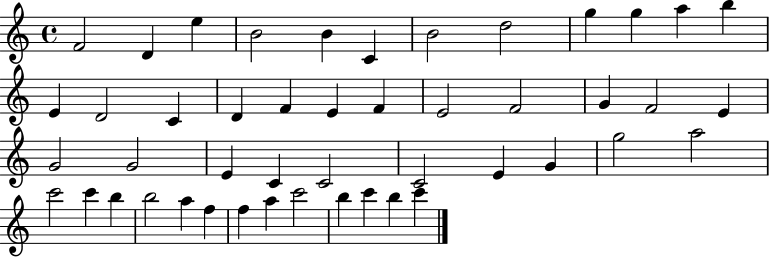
X:1
T:
M:C
L:1/8
K:C
F4 D2 e2 | B4 B2 C2 | B4 d4 | g2 g2 a2 b2 |
E2 D4 C2 | D2 F2 E2 F2 | E4 F4 | G2 F4 E2 |
G4 G4 | E2 C2 C4 | C4 E2 G2 | g4 a4 |
c'4 c'2 b2 | b4 a2 f2 | f2 a2 c'4 | b2 c'2 b2 c'2 |]